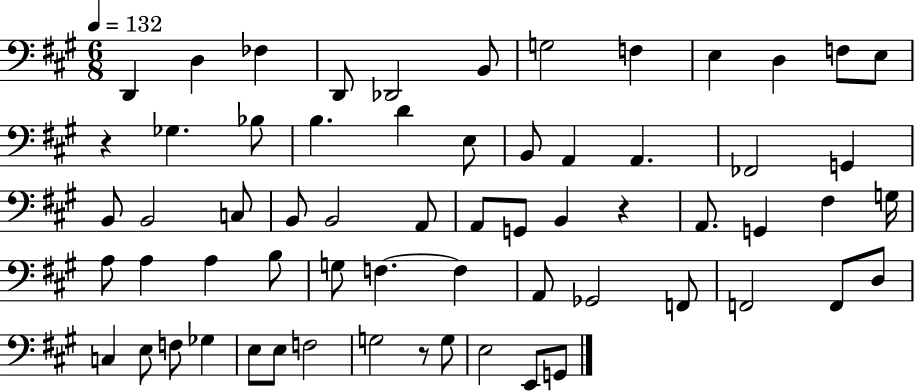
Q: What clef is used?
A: bass